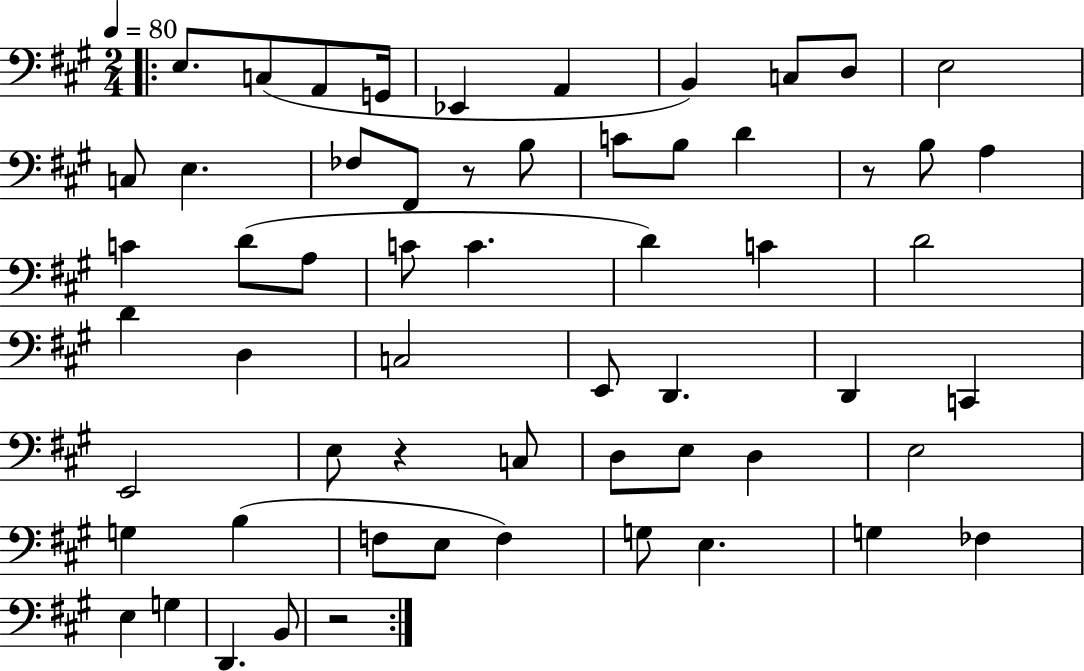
E3/e. C3/e A2/e G2/s Eb2/q A2/q B2/q C3/e D3/e E3/h C3/e E3/q. Fb3/e F#2/e R/e B3/e C4/e B3/e D4/q R/e B3/e A3/q C4/q D4/e A3/e C4/e C4/q. D4/q C4/q D4/h D4/q D3/q C3/h E2/e D2/q. D2/q C2/q E2/h E3/e R/q C3/e D3/e E3/e D3/q E3/h G3/q B3/q F3/e E3/e F3/q G3/e E3/q. G3/q Fb3/q E3/q G3/q D2/q. B2/e R/h